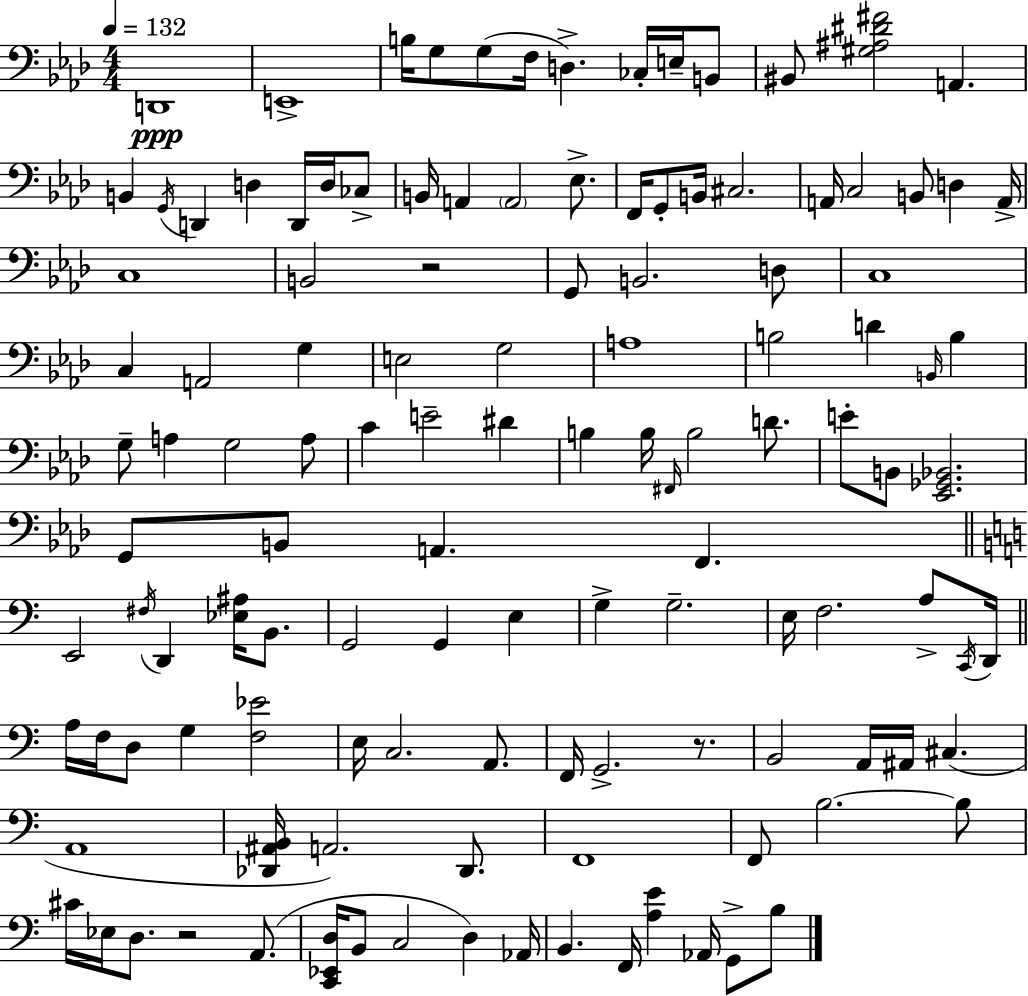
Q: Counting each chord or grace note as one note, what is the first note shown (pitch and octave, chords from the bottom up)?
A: D2